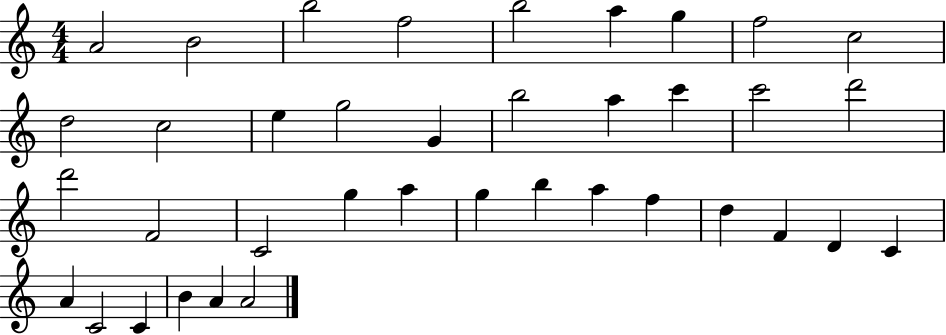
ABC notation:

X:1
T:
M:4/4
L:1/8
K:C
A4 B4 | b4 f4 | b4 a2 g2 | f4 c4 |
d4 c4 | e2 g4 G2 | b4 a2 c'2 | c'4 d'4 |
d'4 F4 | C4 g2 a2 | g2 b2 a2 f2 | d2 F2 D2 C2 |
A2 C4 C2 | B2 A2 A4 |]